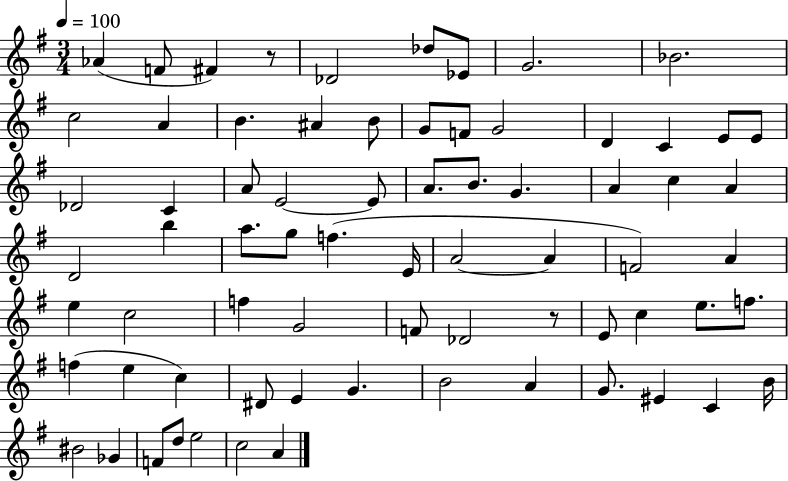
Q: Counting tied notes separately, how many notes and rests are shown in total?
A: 72